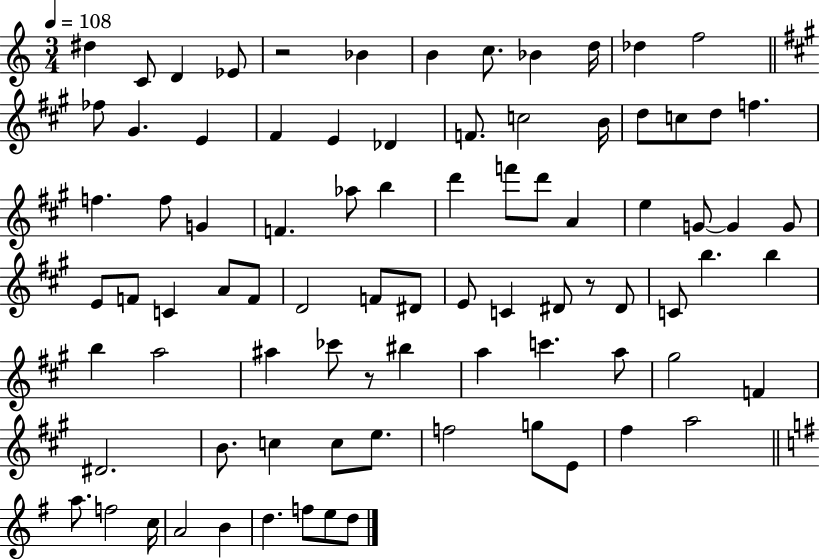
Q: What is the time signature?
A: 3/4